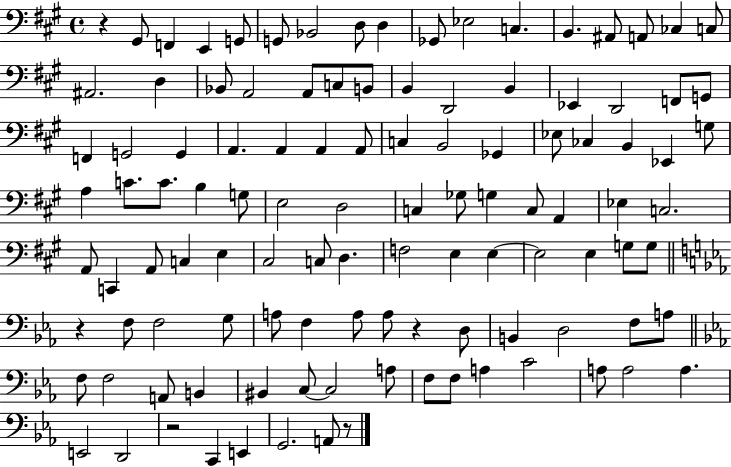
R/q G#2/e F2/q E2/q G2/e G2/e Bb2/h D3/e D3/q Gb2/e Eb3/h C3/q. B2/q. A#2/e A2/e Cb3/q C3/e A#2/h. D3/q Bb2/e A2/h A2/e C3/e B2/e B2/q D2/h B2/q Eb2/q D2/h F2/e G2/e F2/q G2/h G2/q A2/q. A2/q A2/q A2/e C3/q B2/h Gb2/q Eb3/e Cb3/q B2/q Eb2/q G3/e A3/q C4/e. C4/e. B3/q G3/e E3/h D3/h C3/q Gb3/e G3/q C3/e A2/q Eb3/q C3/h. A2/e C2/q A2/e C3/q E3/q C#3/h C3/e D3/q. F3/h E3/q E3/q E3/h E3/q G3/e G3/e R/q F3/e F3/h G3/e A3/e F3/q A3/e A3/e R/q D3/e B2/q D3/h F3/e A3/e F3/e F3/h A2/e B2/q B#2/q C3/e C3/h A3/e F3/e F3/e A3/q C4/h A3/e A3/h A3/q. E2/h D2/h R/h C2/q E2/q G2/h. A2/e R/e